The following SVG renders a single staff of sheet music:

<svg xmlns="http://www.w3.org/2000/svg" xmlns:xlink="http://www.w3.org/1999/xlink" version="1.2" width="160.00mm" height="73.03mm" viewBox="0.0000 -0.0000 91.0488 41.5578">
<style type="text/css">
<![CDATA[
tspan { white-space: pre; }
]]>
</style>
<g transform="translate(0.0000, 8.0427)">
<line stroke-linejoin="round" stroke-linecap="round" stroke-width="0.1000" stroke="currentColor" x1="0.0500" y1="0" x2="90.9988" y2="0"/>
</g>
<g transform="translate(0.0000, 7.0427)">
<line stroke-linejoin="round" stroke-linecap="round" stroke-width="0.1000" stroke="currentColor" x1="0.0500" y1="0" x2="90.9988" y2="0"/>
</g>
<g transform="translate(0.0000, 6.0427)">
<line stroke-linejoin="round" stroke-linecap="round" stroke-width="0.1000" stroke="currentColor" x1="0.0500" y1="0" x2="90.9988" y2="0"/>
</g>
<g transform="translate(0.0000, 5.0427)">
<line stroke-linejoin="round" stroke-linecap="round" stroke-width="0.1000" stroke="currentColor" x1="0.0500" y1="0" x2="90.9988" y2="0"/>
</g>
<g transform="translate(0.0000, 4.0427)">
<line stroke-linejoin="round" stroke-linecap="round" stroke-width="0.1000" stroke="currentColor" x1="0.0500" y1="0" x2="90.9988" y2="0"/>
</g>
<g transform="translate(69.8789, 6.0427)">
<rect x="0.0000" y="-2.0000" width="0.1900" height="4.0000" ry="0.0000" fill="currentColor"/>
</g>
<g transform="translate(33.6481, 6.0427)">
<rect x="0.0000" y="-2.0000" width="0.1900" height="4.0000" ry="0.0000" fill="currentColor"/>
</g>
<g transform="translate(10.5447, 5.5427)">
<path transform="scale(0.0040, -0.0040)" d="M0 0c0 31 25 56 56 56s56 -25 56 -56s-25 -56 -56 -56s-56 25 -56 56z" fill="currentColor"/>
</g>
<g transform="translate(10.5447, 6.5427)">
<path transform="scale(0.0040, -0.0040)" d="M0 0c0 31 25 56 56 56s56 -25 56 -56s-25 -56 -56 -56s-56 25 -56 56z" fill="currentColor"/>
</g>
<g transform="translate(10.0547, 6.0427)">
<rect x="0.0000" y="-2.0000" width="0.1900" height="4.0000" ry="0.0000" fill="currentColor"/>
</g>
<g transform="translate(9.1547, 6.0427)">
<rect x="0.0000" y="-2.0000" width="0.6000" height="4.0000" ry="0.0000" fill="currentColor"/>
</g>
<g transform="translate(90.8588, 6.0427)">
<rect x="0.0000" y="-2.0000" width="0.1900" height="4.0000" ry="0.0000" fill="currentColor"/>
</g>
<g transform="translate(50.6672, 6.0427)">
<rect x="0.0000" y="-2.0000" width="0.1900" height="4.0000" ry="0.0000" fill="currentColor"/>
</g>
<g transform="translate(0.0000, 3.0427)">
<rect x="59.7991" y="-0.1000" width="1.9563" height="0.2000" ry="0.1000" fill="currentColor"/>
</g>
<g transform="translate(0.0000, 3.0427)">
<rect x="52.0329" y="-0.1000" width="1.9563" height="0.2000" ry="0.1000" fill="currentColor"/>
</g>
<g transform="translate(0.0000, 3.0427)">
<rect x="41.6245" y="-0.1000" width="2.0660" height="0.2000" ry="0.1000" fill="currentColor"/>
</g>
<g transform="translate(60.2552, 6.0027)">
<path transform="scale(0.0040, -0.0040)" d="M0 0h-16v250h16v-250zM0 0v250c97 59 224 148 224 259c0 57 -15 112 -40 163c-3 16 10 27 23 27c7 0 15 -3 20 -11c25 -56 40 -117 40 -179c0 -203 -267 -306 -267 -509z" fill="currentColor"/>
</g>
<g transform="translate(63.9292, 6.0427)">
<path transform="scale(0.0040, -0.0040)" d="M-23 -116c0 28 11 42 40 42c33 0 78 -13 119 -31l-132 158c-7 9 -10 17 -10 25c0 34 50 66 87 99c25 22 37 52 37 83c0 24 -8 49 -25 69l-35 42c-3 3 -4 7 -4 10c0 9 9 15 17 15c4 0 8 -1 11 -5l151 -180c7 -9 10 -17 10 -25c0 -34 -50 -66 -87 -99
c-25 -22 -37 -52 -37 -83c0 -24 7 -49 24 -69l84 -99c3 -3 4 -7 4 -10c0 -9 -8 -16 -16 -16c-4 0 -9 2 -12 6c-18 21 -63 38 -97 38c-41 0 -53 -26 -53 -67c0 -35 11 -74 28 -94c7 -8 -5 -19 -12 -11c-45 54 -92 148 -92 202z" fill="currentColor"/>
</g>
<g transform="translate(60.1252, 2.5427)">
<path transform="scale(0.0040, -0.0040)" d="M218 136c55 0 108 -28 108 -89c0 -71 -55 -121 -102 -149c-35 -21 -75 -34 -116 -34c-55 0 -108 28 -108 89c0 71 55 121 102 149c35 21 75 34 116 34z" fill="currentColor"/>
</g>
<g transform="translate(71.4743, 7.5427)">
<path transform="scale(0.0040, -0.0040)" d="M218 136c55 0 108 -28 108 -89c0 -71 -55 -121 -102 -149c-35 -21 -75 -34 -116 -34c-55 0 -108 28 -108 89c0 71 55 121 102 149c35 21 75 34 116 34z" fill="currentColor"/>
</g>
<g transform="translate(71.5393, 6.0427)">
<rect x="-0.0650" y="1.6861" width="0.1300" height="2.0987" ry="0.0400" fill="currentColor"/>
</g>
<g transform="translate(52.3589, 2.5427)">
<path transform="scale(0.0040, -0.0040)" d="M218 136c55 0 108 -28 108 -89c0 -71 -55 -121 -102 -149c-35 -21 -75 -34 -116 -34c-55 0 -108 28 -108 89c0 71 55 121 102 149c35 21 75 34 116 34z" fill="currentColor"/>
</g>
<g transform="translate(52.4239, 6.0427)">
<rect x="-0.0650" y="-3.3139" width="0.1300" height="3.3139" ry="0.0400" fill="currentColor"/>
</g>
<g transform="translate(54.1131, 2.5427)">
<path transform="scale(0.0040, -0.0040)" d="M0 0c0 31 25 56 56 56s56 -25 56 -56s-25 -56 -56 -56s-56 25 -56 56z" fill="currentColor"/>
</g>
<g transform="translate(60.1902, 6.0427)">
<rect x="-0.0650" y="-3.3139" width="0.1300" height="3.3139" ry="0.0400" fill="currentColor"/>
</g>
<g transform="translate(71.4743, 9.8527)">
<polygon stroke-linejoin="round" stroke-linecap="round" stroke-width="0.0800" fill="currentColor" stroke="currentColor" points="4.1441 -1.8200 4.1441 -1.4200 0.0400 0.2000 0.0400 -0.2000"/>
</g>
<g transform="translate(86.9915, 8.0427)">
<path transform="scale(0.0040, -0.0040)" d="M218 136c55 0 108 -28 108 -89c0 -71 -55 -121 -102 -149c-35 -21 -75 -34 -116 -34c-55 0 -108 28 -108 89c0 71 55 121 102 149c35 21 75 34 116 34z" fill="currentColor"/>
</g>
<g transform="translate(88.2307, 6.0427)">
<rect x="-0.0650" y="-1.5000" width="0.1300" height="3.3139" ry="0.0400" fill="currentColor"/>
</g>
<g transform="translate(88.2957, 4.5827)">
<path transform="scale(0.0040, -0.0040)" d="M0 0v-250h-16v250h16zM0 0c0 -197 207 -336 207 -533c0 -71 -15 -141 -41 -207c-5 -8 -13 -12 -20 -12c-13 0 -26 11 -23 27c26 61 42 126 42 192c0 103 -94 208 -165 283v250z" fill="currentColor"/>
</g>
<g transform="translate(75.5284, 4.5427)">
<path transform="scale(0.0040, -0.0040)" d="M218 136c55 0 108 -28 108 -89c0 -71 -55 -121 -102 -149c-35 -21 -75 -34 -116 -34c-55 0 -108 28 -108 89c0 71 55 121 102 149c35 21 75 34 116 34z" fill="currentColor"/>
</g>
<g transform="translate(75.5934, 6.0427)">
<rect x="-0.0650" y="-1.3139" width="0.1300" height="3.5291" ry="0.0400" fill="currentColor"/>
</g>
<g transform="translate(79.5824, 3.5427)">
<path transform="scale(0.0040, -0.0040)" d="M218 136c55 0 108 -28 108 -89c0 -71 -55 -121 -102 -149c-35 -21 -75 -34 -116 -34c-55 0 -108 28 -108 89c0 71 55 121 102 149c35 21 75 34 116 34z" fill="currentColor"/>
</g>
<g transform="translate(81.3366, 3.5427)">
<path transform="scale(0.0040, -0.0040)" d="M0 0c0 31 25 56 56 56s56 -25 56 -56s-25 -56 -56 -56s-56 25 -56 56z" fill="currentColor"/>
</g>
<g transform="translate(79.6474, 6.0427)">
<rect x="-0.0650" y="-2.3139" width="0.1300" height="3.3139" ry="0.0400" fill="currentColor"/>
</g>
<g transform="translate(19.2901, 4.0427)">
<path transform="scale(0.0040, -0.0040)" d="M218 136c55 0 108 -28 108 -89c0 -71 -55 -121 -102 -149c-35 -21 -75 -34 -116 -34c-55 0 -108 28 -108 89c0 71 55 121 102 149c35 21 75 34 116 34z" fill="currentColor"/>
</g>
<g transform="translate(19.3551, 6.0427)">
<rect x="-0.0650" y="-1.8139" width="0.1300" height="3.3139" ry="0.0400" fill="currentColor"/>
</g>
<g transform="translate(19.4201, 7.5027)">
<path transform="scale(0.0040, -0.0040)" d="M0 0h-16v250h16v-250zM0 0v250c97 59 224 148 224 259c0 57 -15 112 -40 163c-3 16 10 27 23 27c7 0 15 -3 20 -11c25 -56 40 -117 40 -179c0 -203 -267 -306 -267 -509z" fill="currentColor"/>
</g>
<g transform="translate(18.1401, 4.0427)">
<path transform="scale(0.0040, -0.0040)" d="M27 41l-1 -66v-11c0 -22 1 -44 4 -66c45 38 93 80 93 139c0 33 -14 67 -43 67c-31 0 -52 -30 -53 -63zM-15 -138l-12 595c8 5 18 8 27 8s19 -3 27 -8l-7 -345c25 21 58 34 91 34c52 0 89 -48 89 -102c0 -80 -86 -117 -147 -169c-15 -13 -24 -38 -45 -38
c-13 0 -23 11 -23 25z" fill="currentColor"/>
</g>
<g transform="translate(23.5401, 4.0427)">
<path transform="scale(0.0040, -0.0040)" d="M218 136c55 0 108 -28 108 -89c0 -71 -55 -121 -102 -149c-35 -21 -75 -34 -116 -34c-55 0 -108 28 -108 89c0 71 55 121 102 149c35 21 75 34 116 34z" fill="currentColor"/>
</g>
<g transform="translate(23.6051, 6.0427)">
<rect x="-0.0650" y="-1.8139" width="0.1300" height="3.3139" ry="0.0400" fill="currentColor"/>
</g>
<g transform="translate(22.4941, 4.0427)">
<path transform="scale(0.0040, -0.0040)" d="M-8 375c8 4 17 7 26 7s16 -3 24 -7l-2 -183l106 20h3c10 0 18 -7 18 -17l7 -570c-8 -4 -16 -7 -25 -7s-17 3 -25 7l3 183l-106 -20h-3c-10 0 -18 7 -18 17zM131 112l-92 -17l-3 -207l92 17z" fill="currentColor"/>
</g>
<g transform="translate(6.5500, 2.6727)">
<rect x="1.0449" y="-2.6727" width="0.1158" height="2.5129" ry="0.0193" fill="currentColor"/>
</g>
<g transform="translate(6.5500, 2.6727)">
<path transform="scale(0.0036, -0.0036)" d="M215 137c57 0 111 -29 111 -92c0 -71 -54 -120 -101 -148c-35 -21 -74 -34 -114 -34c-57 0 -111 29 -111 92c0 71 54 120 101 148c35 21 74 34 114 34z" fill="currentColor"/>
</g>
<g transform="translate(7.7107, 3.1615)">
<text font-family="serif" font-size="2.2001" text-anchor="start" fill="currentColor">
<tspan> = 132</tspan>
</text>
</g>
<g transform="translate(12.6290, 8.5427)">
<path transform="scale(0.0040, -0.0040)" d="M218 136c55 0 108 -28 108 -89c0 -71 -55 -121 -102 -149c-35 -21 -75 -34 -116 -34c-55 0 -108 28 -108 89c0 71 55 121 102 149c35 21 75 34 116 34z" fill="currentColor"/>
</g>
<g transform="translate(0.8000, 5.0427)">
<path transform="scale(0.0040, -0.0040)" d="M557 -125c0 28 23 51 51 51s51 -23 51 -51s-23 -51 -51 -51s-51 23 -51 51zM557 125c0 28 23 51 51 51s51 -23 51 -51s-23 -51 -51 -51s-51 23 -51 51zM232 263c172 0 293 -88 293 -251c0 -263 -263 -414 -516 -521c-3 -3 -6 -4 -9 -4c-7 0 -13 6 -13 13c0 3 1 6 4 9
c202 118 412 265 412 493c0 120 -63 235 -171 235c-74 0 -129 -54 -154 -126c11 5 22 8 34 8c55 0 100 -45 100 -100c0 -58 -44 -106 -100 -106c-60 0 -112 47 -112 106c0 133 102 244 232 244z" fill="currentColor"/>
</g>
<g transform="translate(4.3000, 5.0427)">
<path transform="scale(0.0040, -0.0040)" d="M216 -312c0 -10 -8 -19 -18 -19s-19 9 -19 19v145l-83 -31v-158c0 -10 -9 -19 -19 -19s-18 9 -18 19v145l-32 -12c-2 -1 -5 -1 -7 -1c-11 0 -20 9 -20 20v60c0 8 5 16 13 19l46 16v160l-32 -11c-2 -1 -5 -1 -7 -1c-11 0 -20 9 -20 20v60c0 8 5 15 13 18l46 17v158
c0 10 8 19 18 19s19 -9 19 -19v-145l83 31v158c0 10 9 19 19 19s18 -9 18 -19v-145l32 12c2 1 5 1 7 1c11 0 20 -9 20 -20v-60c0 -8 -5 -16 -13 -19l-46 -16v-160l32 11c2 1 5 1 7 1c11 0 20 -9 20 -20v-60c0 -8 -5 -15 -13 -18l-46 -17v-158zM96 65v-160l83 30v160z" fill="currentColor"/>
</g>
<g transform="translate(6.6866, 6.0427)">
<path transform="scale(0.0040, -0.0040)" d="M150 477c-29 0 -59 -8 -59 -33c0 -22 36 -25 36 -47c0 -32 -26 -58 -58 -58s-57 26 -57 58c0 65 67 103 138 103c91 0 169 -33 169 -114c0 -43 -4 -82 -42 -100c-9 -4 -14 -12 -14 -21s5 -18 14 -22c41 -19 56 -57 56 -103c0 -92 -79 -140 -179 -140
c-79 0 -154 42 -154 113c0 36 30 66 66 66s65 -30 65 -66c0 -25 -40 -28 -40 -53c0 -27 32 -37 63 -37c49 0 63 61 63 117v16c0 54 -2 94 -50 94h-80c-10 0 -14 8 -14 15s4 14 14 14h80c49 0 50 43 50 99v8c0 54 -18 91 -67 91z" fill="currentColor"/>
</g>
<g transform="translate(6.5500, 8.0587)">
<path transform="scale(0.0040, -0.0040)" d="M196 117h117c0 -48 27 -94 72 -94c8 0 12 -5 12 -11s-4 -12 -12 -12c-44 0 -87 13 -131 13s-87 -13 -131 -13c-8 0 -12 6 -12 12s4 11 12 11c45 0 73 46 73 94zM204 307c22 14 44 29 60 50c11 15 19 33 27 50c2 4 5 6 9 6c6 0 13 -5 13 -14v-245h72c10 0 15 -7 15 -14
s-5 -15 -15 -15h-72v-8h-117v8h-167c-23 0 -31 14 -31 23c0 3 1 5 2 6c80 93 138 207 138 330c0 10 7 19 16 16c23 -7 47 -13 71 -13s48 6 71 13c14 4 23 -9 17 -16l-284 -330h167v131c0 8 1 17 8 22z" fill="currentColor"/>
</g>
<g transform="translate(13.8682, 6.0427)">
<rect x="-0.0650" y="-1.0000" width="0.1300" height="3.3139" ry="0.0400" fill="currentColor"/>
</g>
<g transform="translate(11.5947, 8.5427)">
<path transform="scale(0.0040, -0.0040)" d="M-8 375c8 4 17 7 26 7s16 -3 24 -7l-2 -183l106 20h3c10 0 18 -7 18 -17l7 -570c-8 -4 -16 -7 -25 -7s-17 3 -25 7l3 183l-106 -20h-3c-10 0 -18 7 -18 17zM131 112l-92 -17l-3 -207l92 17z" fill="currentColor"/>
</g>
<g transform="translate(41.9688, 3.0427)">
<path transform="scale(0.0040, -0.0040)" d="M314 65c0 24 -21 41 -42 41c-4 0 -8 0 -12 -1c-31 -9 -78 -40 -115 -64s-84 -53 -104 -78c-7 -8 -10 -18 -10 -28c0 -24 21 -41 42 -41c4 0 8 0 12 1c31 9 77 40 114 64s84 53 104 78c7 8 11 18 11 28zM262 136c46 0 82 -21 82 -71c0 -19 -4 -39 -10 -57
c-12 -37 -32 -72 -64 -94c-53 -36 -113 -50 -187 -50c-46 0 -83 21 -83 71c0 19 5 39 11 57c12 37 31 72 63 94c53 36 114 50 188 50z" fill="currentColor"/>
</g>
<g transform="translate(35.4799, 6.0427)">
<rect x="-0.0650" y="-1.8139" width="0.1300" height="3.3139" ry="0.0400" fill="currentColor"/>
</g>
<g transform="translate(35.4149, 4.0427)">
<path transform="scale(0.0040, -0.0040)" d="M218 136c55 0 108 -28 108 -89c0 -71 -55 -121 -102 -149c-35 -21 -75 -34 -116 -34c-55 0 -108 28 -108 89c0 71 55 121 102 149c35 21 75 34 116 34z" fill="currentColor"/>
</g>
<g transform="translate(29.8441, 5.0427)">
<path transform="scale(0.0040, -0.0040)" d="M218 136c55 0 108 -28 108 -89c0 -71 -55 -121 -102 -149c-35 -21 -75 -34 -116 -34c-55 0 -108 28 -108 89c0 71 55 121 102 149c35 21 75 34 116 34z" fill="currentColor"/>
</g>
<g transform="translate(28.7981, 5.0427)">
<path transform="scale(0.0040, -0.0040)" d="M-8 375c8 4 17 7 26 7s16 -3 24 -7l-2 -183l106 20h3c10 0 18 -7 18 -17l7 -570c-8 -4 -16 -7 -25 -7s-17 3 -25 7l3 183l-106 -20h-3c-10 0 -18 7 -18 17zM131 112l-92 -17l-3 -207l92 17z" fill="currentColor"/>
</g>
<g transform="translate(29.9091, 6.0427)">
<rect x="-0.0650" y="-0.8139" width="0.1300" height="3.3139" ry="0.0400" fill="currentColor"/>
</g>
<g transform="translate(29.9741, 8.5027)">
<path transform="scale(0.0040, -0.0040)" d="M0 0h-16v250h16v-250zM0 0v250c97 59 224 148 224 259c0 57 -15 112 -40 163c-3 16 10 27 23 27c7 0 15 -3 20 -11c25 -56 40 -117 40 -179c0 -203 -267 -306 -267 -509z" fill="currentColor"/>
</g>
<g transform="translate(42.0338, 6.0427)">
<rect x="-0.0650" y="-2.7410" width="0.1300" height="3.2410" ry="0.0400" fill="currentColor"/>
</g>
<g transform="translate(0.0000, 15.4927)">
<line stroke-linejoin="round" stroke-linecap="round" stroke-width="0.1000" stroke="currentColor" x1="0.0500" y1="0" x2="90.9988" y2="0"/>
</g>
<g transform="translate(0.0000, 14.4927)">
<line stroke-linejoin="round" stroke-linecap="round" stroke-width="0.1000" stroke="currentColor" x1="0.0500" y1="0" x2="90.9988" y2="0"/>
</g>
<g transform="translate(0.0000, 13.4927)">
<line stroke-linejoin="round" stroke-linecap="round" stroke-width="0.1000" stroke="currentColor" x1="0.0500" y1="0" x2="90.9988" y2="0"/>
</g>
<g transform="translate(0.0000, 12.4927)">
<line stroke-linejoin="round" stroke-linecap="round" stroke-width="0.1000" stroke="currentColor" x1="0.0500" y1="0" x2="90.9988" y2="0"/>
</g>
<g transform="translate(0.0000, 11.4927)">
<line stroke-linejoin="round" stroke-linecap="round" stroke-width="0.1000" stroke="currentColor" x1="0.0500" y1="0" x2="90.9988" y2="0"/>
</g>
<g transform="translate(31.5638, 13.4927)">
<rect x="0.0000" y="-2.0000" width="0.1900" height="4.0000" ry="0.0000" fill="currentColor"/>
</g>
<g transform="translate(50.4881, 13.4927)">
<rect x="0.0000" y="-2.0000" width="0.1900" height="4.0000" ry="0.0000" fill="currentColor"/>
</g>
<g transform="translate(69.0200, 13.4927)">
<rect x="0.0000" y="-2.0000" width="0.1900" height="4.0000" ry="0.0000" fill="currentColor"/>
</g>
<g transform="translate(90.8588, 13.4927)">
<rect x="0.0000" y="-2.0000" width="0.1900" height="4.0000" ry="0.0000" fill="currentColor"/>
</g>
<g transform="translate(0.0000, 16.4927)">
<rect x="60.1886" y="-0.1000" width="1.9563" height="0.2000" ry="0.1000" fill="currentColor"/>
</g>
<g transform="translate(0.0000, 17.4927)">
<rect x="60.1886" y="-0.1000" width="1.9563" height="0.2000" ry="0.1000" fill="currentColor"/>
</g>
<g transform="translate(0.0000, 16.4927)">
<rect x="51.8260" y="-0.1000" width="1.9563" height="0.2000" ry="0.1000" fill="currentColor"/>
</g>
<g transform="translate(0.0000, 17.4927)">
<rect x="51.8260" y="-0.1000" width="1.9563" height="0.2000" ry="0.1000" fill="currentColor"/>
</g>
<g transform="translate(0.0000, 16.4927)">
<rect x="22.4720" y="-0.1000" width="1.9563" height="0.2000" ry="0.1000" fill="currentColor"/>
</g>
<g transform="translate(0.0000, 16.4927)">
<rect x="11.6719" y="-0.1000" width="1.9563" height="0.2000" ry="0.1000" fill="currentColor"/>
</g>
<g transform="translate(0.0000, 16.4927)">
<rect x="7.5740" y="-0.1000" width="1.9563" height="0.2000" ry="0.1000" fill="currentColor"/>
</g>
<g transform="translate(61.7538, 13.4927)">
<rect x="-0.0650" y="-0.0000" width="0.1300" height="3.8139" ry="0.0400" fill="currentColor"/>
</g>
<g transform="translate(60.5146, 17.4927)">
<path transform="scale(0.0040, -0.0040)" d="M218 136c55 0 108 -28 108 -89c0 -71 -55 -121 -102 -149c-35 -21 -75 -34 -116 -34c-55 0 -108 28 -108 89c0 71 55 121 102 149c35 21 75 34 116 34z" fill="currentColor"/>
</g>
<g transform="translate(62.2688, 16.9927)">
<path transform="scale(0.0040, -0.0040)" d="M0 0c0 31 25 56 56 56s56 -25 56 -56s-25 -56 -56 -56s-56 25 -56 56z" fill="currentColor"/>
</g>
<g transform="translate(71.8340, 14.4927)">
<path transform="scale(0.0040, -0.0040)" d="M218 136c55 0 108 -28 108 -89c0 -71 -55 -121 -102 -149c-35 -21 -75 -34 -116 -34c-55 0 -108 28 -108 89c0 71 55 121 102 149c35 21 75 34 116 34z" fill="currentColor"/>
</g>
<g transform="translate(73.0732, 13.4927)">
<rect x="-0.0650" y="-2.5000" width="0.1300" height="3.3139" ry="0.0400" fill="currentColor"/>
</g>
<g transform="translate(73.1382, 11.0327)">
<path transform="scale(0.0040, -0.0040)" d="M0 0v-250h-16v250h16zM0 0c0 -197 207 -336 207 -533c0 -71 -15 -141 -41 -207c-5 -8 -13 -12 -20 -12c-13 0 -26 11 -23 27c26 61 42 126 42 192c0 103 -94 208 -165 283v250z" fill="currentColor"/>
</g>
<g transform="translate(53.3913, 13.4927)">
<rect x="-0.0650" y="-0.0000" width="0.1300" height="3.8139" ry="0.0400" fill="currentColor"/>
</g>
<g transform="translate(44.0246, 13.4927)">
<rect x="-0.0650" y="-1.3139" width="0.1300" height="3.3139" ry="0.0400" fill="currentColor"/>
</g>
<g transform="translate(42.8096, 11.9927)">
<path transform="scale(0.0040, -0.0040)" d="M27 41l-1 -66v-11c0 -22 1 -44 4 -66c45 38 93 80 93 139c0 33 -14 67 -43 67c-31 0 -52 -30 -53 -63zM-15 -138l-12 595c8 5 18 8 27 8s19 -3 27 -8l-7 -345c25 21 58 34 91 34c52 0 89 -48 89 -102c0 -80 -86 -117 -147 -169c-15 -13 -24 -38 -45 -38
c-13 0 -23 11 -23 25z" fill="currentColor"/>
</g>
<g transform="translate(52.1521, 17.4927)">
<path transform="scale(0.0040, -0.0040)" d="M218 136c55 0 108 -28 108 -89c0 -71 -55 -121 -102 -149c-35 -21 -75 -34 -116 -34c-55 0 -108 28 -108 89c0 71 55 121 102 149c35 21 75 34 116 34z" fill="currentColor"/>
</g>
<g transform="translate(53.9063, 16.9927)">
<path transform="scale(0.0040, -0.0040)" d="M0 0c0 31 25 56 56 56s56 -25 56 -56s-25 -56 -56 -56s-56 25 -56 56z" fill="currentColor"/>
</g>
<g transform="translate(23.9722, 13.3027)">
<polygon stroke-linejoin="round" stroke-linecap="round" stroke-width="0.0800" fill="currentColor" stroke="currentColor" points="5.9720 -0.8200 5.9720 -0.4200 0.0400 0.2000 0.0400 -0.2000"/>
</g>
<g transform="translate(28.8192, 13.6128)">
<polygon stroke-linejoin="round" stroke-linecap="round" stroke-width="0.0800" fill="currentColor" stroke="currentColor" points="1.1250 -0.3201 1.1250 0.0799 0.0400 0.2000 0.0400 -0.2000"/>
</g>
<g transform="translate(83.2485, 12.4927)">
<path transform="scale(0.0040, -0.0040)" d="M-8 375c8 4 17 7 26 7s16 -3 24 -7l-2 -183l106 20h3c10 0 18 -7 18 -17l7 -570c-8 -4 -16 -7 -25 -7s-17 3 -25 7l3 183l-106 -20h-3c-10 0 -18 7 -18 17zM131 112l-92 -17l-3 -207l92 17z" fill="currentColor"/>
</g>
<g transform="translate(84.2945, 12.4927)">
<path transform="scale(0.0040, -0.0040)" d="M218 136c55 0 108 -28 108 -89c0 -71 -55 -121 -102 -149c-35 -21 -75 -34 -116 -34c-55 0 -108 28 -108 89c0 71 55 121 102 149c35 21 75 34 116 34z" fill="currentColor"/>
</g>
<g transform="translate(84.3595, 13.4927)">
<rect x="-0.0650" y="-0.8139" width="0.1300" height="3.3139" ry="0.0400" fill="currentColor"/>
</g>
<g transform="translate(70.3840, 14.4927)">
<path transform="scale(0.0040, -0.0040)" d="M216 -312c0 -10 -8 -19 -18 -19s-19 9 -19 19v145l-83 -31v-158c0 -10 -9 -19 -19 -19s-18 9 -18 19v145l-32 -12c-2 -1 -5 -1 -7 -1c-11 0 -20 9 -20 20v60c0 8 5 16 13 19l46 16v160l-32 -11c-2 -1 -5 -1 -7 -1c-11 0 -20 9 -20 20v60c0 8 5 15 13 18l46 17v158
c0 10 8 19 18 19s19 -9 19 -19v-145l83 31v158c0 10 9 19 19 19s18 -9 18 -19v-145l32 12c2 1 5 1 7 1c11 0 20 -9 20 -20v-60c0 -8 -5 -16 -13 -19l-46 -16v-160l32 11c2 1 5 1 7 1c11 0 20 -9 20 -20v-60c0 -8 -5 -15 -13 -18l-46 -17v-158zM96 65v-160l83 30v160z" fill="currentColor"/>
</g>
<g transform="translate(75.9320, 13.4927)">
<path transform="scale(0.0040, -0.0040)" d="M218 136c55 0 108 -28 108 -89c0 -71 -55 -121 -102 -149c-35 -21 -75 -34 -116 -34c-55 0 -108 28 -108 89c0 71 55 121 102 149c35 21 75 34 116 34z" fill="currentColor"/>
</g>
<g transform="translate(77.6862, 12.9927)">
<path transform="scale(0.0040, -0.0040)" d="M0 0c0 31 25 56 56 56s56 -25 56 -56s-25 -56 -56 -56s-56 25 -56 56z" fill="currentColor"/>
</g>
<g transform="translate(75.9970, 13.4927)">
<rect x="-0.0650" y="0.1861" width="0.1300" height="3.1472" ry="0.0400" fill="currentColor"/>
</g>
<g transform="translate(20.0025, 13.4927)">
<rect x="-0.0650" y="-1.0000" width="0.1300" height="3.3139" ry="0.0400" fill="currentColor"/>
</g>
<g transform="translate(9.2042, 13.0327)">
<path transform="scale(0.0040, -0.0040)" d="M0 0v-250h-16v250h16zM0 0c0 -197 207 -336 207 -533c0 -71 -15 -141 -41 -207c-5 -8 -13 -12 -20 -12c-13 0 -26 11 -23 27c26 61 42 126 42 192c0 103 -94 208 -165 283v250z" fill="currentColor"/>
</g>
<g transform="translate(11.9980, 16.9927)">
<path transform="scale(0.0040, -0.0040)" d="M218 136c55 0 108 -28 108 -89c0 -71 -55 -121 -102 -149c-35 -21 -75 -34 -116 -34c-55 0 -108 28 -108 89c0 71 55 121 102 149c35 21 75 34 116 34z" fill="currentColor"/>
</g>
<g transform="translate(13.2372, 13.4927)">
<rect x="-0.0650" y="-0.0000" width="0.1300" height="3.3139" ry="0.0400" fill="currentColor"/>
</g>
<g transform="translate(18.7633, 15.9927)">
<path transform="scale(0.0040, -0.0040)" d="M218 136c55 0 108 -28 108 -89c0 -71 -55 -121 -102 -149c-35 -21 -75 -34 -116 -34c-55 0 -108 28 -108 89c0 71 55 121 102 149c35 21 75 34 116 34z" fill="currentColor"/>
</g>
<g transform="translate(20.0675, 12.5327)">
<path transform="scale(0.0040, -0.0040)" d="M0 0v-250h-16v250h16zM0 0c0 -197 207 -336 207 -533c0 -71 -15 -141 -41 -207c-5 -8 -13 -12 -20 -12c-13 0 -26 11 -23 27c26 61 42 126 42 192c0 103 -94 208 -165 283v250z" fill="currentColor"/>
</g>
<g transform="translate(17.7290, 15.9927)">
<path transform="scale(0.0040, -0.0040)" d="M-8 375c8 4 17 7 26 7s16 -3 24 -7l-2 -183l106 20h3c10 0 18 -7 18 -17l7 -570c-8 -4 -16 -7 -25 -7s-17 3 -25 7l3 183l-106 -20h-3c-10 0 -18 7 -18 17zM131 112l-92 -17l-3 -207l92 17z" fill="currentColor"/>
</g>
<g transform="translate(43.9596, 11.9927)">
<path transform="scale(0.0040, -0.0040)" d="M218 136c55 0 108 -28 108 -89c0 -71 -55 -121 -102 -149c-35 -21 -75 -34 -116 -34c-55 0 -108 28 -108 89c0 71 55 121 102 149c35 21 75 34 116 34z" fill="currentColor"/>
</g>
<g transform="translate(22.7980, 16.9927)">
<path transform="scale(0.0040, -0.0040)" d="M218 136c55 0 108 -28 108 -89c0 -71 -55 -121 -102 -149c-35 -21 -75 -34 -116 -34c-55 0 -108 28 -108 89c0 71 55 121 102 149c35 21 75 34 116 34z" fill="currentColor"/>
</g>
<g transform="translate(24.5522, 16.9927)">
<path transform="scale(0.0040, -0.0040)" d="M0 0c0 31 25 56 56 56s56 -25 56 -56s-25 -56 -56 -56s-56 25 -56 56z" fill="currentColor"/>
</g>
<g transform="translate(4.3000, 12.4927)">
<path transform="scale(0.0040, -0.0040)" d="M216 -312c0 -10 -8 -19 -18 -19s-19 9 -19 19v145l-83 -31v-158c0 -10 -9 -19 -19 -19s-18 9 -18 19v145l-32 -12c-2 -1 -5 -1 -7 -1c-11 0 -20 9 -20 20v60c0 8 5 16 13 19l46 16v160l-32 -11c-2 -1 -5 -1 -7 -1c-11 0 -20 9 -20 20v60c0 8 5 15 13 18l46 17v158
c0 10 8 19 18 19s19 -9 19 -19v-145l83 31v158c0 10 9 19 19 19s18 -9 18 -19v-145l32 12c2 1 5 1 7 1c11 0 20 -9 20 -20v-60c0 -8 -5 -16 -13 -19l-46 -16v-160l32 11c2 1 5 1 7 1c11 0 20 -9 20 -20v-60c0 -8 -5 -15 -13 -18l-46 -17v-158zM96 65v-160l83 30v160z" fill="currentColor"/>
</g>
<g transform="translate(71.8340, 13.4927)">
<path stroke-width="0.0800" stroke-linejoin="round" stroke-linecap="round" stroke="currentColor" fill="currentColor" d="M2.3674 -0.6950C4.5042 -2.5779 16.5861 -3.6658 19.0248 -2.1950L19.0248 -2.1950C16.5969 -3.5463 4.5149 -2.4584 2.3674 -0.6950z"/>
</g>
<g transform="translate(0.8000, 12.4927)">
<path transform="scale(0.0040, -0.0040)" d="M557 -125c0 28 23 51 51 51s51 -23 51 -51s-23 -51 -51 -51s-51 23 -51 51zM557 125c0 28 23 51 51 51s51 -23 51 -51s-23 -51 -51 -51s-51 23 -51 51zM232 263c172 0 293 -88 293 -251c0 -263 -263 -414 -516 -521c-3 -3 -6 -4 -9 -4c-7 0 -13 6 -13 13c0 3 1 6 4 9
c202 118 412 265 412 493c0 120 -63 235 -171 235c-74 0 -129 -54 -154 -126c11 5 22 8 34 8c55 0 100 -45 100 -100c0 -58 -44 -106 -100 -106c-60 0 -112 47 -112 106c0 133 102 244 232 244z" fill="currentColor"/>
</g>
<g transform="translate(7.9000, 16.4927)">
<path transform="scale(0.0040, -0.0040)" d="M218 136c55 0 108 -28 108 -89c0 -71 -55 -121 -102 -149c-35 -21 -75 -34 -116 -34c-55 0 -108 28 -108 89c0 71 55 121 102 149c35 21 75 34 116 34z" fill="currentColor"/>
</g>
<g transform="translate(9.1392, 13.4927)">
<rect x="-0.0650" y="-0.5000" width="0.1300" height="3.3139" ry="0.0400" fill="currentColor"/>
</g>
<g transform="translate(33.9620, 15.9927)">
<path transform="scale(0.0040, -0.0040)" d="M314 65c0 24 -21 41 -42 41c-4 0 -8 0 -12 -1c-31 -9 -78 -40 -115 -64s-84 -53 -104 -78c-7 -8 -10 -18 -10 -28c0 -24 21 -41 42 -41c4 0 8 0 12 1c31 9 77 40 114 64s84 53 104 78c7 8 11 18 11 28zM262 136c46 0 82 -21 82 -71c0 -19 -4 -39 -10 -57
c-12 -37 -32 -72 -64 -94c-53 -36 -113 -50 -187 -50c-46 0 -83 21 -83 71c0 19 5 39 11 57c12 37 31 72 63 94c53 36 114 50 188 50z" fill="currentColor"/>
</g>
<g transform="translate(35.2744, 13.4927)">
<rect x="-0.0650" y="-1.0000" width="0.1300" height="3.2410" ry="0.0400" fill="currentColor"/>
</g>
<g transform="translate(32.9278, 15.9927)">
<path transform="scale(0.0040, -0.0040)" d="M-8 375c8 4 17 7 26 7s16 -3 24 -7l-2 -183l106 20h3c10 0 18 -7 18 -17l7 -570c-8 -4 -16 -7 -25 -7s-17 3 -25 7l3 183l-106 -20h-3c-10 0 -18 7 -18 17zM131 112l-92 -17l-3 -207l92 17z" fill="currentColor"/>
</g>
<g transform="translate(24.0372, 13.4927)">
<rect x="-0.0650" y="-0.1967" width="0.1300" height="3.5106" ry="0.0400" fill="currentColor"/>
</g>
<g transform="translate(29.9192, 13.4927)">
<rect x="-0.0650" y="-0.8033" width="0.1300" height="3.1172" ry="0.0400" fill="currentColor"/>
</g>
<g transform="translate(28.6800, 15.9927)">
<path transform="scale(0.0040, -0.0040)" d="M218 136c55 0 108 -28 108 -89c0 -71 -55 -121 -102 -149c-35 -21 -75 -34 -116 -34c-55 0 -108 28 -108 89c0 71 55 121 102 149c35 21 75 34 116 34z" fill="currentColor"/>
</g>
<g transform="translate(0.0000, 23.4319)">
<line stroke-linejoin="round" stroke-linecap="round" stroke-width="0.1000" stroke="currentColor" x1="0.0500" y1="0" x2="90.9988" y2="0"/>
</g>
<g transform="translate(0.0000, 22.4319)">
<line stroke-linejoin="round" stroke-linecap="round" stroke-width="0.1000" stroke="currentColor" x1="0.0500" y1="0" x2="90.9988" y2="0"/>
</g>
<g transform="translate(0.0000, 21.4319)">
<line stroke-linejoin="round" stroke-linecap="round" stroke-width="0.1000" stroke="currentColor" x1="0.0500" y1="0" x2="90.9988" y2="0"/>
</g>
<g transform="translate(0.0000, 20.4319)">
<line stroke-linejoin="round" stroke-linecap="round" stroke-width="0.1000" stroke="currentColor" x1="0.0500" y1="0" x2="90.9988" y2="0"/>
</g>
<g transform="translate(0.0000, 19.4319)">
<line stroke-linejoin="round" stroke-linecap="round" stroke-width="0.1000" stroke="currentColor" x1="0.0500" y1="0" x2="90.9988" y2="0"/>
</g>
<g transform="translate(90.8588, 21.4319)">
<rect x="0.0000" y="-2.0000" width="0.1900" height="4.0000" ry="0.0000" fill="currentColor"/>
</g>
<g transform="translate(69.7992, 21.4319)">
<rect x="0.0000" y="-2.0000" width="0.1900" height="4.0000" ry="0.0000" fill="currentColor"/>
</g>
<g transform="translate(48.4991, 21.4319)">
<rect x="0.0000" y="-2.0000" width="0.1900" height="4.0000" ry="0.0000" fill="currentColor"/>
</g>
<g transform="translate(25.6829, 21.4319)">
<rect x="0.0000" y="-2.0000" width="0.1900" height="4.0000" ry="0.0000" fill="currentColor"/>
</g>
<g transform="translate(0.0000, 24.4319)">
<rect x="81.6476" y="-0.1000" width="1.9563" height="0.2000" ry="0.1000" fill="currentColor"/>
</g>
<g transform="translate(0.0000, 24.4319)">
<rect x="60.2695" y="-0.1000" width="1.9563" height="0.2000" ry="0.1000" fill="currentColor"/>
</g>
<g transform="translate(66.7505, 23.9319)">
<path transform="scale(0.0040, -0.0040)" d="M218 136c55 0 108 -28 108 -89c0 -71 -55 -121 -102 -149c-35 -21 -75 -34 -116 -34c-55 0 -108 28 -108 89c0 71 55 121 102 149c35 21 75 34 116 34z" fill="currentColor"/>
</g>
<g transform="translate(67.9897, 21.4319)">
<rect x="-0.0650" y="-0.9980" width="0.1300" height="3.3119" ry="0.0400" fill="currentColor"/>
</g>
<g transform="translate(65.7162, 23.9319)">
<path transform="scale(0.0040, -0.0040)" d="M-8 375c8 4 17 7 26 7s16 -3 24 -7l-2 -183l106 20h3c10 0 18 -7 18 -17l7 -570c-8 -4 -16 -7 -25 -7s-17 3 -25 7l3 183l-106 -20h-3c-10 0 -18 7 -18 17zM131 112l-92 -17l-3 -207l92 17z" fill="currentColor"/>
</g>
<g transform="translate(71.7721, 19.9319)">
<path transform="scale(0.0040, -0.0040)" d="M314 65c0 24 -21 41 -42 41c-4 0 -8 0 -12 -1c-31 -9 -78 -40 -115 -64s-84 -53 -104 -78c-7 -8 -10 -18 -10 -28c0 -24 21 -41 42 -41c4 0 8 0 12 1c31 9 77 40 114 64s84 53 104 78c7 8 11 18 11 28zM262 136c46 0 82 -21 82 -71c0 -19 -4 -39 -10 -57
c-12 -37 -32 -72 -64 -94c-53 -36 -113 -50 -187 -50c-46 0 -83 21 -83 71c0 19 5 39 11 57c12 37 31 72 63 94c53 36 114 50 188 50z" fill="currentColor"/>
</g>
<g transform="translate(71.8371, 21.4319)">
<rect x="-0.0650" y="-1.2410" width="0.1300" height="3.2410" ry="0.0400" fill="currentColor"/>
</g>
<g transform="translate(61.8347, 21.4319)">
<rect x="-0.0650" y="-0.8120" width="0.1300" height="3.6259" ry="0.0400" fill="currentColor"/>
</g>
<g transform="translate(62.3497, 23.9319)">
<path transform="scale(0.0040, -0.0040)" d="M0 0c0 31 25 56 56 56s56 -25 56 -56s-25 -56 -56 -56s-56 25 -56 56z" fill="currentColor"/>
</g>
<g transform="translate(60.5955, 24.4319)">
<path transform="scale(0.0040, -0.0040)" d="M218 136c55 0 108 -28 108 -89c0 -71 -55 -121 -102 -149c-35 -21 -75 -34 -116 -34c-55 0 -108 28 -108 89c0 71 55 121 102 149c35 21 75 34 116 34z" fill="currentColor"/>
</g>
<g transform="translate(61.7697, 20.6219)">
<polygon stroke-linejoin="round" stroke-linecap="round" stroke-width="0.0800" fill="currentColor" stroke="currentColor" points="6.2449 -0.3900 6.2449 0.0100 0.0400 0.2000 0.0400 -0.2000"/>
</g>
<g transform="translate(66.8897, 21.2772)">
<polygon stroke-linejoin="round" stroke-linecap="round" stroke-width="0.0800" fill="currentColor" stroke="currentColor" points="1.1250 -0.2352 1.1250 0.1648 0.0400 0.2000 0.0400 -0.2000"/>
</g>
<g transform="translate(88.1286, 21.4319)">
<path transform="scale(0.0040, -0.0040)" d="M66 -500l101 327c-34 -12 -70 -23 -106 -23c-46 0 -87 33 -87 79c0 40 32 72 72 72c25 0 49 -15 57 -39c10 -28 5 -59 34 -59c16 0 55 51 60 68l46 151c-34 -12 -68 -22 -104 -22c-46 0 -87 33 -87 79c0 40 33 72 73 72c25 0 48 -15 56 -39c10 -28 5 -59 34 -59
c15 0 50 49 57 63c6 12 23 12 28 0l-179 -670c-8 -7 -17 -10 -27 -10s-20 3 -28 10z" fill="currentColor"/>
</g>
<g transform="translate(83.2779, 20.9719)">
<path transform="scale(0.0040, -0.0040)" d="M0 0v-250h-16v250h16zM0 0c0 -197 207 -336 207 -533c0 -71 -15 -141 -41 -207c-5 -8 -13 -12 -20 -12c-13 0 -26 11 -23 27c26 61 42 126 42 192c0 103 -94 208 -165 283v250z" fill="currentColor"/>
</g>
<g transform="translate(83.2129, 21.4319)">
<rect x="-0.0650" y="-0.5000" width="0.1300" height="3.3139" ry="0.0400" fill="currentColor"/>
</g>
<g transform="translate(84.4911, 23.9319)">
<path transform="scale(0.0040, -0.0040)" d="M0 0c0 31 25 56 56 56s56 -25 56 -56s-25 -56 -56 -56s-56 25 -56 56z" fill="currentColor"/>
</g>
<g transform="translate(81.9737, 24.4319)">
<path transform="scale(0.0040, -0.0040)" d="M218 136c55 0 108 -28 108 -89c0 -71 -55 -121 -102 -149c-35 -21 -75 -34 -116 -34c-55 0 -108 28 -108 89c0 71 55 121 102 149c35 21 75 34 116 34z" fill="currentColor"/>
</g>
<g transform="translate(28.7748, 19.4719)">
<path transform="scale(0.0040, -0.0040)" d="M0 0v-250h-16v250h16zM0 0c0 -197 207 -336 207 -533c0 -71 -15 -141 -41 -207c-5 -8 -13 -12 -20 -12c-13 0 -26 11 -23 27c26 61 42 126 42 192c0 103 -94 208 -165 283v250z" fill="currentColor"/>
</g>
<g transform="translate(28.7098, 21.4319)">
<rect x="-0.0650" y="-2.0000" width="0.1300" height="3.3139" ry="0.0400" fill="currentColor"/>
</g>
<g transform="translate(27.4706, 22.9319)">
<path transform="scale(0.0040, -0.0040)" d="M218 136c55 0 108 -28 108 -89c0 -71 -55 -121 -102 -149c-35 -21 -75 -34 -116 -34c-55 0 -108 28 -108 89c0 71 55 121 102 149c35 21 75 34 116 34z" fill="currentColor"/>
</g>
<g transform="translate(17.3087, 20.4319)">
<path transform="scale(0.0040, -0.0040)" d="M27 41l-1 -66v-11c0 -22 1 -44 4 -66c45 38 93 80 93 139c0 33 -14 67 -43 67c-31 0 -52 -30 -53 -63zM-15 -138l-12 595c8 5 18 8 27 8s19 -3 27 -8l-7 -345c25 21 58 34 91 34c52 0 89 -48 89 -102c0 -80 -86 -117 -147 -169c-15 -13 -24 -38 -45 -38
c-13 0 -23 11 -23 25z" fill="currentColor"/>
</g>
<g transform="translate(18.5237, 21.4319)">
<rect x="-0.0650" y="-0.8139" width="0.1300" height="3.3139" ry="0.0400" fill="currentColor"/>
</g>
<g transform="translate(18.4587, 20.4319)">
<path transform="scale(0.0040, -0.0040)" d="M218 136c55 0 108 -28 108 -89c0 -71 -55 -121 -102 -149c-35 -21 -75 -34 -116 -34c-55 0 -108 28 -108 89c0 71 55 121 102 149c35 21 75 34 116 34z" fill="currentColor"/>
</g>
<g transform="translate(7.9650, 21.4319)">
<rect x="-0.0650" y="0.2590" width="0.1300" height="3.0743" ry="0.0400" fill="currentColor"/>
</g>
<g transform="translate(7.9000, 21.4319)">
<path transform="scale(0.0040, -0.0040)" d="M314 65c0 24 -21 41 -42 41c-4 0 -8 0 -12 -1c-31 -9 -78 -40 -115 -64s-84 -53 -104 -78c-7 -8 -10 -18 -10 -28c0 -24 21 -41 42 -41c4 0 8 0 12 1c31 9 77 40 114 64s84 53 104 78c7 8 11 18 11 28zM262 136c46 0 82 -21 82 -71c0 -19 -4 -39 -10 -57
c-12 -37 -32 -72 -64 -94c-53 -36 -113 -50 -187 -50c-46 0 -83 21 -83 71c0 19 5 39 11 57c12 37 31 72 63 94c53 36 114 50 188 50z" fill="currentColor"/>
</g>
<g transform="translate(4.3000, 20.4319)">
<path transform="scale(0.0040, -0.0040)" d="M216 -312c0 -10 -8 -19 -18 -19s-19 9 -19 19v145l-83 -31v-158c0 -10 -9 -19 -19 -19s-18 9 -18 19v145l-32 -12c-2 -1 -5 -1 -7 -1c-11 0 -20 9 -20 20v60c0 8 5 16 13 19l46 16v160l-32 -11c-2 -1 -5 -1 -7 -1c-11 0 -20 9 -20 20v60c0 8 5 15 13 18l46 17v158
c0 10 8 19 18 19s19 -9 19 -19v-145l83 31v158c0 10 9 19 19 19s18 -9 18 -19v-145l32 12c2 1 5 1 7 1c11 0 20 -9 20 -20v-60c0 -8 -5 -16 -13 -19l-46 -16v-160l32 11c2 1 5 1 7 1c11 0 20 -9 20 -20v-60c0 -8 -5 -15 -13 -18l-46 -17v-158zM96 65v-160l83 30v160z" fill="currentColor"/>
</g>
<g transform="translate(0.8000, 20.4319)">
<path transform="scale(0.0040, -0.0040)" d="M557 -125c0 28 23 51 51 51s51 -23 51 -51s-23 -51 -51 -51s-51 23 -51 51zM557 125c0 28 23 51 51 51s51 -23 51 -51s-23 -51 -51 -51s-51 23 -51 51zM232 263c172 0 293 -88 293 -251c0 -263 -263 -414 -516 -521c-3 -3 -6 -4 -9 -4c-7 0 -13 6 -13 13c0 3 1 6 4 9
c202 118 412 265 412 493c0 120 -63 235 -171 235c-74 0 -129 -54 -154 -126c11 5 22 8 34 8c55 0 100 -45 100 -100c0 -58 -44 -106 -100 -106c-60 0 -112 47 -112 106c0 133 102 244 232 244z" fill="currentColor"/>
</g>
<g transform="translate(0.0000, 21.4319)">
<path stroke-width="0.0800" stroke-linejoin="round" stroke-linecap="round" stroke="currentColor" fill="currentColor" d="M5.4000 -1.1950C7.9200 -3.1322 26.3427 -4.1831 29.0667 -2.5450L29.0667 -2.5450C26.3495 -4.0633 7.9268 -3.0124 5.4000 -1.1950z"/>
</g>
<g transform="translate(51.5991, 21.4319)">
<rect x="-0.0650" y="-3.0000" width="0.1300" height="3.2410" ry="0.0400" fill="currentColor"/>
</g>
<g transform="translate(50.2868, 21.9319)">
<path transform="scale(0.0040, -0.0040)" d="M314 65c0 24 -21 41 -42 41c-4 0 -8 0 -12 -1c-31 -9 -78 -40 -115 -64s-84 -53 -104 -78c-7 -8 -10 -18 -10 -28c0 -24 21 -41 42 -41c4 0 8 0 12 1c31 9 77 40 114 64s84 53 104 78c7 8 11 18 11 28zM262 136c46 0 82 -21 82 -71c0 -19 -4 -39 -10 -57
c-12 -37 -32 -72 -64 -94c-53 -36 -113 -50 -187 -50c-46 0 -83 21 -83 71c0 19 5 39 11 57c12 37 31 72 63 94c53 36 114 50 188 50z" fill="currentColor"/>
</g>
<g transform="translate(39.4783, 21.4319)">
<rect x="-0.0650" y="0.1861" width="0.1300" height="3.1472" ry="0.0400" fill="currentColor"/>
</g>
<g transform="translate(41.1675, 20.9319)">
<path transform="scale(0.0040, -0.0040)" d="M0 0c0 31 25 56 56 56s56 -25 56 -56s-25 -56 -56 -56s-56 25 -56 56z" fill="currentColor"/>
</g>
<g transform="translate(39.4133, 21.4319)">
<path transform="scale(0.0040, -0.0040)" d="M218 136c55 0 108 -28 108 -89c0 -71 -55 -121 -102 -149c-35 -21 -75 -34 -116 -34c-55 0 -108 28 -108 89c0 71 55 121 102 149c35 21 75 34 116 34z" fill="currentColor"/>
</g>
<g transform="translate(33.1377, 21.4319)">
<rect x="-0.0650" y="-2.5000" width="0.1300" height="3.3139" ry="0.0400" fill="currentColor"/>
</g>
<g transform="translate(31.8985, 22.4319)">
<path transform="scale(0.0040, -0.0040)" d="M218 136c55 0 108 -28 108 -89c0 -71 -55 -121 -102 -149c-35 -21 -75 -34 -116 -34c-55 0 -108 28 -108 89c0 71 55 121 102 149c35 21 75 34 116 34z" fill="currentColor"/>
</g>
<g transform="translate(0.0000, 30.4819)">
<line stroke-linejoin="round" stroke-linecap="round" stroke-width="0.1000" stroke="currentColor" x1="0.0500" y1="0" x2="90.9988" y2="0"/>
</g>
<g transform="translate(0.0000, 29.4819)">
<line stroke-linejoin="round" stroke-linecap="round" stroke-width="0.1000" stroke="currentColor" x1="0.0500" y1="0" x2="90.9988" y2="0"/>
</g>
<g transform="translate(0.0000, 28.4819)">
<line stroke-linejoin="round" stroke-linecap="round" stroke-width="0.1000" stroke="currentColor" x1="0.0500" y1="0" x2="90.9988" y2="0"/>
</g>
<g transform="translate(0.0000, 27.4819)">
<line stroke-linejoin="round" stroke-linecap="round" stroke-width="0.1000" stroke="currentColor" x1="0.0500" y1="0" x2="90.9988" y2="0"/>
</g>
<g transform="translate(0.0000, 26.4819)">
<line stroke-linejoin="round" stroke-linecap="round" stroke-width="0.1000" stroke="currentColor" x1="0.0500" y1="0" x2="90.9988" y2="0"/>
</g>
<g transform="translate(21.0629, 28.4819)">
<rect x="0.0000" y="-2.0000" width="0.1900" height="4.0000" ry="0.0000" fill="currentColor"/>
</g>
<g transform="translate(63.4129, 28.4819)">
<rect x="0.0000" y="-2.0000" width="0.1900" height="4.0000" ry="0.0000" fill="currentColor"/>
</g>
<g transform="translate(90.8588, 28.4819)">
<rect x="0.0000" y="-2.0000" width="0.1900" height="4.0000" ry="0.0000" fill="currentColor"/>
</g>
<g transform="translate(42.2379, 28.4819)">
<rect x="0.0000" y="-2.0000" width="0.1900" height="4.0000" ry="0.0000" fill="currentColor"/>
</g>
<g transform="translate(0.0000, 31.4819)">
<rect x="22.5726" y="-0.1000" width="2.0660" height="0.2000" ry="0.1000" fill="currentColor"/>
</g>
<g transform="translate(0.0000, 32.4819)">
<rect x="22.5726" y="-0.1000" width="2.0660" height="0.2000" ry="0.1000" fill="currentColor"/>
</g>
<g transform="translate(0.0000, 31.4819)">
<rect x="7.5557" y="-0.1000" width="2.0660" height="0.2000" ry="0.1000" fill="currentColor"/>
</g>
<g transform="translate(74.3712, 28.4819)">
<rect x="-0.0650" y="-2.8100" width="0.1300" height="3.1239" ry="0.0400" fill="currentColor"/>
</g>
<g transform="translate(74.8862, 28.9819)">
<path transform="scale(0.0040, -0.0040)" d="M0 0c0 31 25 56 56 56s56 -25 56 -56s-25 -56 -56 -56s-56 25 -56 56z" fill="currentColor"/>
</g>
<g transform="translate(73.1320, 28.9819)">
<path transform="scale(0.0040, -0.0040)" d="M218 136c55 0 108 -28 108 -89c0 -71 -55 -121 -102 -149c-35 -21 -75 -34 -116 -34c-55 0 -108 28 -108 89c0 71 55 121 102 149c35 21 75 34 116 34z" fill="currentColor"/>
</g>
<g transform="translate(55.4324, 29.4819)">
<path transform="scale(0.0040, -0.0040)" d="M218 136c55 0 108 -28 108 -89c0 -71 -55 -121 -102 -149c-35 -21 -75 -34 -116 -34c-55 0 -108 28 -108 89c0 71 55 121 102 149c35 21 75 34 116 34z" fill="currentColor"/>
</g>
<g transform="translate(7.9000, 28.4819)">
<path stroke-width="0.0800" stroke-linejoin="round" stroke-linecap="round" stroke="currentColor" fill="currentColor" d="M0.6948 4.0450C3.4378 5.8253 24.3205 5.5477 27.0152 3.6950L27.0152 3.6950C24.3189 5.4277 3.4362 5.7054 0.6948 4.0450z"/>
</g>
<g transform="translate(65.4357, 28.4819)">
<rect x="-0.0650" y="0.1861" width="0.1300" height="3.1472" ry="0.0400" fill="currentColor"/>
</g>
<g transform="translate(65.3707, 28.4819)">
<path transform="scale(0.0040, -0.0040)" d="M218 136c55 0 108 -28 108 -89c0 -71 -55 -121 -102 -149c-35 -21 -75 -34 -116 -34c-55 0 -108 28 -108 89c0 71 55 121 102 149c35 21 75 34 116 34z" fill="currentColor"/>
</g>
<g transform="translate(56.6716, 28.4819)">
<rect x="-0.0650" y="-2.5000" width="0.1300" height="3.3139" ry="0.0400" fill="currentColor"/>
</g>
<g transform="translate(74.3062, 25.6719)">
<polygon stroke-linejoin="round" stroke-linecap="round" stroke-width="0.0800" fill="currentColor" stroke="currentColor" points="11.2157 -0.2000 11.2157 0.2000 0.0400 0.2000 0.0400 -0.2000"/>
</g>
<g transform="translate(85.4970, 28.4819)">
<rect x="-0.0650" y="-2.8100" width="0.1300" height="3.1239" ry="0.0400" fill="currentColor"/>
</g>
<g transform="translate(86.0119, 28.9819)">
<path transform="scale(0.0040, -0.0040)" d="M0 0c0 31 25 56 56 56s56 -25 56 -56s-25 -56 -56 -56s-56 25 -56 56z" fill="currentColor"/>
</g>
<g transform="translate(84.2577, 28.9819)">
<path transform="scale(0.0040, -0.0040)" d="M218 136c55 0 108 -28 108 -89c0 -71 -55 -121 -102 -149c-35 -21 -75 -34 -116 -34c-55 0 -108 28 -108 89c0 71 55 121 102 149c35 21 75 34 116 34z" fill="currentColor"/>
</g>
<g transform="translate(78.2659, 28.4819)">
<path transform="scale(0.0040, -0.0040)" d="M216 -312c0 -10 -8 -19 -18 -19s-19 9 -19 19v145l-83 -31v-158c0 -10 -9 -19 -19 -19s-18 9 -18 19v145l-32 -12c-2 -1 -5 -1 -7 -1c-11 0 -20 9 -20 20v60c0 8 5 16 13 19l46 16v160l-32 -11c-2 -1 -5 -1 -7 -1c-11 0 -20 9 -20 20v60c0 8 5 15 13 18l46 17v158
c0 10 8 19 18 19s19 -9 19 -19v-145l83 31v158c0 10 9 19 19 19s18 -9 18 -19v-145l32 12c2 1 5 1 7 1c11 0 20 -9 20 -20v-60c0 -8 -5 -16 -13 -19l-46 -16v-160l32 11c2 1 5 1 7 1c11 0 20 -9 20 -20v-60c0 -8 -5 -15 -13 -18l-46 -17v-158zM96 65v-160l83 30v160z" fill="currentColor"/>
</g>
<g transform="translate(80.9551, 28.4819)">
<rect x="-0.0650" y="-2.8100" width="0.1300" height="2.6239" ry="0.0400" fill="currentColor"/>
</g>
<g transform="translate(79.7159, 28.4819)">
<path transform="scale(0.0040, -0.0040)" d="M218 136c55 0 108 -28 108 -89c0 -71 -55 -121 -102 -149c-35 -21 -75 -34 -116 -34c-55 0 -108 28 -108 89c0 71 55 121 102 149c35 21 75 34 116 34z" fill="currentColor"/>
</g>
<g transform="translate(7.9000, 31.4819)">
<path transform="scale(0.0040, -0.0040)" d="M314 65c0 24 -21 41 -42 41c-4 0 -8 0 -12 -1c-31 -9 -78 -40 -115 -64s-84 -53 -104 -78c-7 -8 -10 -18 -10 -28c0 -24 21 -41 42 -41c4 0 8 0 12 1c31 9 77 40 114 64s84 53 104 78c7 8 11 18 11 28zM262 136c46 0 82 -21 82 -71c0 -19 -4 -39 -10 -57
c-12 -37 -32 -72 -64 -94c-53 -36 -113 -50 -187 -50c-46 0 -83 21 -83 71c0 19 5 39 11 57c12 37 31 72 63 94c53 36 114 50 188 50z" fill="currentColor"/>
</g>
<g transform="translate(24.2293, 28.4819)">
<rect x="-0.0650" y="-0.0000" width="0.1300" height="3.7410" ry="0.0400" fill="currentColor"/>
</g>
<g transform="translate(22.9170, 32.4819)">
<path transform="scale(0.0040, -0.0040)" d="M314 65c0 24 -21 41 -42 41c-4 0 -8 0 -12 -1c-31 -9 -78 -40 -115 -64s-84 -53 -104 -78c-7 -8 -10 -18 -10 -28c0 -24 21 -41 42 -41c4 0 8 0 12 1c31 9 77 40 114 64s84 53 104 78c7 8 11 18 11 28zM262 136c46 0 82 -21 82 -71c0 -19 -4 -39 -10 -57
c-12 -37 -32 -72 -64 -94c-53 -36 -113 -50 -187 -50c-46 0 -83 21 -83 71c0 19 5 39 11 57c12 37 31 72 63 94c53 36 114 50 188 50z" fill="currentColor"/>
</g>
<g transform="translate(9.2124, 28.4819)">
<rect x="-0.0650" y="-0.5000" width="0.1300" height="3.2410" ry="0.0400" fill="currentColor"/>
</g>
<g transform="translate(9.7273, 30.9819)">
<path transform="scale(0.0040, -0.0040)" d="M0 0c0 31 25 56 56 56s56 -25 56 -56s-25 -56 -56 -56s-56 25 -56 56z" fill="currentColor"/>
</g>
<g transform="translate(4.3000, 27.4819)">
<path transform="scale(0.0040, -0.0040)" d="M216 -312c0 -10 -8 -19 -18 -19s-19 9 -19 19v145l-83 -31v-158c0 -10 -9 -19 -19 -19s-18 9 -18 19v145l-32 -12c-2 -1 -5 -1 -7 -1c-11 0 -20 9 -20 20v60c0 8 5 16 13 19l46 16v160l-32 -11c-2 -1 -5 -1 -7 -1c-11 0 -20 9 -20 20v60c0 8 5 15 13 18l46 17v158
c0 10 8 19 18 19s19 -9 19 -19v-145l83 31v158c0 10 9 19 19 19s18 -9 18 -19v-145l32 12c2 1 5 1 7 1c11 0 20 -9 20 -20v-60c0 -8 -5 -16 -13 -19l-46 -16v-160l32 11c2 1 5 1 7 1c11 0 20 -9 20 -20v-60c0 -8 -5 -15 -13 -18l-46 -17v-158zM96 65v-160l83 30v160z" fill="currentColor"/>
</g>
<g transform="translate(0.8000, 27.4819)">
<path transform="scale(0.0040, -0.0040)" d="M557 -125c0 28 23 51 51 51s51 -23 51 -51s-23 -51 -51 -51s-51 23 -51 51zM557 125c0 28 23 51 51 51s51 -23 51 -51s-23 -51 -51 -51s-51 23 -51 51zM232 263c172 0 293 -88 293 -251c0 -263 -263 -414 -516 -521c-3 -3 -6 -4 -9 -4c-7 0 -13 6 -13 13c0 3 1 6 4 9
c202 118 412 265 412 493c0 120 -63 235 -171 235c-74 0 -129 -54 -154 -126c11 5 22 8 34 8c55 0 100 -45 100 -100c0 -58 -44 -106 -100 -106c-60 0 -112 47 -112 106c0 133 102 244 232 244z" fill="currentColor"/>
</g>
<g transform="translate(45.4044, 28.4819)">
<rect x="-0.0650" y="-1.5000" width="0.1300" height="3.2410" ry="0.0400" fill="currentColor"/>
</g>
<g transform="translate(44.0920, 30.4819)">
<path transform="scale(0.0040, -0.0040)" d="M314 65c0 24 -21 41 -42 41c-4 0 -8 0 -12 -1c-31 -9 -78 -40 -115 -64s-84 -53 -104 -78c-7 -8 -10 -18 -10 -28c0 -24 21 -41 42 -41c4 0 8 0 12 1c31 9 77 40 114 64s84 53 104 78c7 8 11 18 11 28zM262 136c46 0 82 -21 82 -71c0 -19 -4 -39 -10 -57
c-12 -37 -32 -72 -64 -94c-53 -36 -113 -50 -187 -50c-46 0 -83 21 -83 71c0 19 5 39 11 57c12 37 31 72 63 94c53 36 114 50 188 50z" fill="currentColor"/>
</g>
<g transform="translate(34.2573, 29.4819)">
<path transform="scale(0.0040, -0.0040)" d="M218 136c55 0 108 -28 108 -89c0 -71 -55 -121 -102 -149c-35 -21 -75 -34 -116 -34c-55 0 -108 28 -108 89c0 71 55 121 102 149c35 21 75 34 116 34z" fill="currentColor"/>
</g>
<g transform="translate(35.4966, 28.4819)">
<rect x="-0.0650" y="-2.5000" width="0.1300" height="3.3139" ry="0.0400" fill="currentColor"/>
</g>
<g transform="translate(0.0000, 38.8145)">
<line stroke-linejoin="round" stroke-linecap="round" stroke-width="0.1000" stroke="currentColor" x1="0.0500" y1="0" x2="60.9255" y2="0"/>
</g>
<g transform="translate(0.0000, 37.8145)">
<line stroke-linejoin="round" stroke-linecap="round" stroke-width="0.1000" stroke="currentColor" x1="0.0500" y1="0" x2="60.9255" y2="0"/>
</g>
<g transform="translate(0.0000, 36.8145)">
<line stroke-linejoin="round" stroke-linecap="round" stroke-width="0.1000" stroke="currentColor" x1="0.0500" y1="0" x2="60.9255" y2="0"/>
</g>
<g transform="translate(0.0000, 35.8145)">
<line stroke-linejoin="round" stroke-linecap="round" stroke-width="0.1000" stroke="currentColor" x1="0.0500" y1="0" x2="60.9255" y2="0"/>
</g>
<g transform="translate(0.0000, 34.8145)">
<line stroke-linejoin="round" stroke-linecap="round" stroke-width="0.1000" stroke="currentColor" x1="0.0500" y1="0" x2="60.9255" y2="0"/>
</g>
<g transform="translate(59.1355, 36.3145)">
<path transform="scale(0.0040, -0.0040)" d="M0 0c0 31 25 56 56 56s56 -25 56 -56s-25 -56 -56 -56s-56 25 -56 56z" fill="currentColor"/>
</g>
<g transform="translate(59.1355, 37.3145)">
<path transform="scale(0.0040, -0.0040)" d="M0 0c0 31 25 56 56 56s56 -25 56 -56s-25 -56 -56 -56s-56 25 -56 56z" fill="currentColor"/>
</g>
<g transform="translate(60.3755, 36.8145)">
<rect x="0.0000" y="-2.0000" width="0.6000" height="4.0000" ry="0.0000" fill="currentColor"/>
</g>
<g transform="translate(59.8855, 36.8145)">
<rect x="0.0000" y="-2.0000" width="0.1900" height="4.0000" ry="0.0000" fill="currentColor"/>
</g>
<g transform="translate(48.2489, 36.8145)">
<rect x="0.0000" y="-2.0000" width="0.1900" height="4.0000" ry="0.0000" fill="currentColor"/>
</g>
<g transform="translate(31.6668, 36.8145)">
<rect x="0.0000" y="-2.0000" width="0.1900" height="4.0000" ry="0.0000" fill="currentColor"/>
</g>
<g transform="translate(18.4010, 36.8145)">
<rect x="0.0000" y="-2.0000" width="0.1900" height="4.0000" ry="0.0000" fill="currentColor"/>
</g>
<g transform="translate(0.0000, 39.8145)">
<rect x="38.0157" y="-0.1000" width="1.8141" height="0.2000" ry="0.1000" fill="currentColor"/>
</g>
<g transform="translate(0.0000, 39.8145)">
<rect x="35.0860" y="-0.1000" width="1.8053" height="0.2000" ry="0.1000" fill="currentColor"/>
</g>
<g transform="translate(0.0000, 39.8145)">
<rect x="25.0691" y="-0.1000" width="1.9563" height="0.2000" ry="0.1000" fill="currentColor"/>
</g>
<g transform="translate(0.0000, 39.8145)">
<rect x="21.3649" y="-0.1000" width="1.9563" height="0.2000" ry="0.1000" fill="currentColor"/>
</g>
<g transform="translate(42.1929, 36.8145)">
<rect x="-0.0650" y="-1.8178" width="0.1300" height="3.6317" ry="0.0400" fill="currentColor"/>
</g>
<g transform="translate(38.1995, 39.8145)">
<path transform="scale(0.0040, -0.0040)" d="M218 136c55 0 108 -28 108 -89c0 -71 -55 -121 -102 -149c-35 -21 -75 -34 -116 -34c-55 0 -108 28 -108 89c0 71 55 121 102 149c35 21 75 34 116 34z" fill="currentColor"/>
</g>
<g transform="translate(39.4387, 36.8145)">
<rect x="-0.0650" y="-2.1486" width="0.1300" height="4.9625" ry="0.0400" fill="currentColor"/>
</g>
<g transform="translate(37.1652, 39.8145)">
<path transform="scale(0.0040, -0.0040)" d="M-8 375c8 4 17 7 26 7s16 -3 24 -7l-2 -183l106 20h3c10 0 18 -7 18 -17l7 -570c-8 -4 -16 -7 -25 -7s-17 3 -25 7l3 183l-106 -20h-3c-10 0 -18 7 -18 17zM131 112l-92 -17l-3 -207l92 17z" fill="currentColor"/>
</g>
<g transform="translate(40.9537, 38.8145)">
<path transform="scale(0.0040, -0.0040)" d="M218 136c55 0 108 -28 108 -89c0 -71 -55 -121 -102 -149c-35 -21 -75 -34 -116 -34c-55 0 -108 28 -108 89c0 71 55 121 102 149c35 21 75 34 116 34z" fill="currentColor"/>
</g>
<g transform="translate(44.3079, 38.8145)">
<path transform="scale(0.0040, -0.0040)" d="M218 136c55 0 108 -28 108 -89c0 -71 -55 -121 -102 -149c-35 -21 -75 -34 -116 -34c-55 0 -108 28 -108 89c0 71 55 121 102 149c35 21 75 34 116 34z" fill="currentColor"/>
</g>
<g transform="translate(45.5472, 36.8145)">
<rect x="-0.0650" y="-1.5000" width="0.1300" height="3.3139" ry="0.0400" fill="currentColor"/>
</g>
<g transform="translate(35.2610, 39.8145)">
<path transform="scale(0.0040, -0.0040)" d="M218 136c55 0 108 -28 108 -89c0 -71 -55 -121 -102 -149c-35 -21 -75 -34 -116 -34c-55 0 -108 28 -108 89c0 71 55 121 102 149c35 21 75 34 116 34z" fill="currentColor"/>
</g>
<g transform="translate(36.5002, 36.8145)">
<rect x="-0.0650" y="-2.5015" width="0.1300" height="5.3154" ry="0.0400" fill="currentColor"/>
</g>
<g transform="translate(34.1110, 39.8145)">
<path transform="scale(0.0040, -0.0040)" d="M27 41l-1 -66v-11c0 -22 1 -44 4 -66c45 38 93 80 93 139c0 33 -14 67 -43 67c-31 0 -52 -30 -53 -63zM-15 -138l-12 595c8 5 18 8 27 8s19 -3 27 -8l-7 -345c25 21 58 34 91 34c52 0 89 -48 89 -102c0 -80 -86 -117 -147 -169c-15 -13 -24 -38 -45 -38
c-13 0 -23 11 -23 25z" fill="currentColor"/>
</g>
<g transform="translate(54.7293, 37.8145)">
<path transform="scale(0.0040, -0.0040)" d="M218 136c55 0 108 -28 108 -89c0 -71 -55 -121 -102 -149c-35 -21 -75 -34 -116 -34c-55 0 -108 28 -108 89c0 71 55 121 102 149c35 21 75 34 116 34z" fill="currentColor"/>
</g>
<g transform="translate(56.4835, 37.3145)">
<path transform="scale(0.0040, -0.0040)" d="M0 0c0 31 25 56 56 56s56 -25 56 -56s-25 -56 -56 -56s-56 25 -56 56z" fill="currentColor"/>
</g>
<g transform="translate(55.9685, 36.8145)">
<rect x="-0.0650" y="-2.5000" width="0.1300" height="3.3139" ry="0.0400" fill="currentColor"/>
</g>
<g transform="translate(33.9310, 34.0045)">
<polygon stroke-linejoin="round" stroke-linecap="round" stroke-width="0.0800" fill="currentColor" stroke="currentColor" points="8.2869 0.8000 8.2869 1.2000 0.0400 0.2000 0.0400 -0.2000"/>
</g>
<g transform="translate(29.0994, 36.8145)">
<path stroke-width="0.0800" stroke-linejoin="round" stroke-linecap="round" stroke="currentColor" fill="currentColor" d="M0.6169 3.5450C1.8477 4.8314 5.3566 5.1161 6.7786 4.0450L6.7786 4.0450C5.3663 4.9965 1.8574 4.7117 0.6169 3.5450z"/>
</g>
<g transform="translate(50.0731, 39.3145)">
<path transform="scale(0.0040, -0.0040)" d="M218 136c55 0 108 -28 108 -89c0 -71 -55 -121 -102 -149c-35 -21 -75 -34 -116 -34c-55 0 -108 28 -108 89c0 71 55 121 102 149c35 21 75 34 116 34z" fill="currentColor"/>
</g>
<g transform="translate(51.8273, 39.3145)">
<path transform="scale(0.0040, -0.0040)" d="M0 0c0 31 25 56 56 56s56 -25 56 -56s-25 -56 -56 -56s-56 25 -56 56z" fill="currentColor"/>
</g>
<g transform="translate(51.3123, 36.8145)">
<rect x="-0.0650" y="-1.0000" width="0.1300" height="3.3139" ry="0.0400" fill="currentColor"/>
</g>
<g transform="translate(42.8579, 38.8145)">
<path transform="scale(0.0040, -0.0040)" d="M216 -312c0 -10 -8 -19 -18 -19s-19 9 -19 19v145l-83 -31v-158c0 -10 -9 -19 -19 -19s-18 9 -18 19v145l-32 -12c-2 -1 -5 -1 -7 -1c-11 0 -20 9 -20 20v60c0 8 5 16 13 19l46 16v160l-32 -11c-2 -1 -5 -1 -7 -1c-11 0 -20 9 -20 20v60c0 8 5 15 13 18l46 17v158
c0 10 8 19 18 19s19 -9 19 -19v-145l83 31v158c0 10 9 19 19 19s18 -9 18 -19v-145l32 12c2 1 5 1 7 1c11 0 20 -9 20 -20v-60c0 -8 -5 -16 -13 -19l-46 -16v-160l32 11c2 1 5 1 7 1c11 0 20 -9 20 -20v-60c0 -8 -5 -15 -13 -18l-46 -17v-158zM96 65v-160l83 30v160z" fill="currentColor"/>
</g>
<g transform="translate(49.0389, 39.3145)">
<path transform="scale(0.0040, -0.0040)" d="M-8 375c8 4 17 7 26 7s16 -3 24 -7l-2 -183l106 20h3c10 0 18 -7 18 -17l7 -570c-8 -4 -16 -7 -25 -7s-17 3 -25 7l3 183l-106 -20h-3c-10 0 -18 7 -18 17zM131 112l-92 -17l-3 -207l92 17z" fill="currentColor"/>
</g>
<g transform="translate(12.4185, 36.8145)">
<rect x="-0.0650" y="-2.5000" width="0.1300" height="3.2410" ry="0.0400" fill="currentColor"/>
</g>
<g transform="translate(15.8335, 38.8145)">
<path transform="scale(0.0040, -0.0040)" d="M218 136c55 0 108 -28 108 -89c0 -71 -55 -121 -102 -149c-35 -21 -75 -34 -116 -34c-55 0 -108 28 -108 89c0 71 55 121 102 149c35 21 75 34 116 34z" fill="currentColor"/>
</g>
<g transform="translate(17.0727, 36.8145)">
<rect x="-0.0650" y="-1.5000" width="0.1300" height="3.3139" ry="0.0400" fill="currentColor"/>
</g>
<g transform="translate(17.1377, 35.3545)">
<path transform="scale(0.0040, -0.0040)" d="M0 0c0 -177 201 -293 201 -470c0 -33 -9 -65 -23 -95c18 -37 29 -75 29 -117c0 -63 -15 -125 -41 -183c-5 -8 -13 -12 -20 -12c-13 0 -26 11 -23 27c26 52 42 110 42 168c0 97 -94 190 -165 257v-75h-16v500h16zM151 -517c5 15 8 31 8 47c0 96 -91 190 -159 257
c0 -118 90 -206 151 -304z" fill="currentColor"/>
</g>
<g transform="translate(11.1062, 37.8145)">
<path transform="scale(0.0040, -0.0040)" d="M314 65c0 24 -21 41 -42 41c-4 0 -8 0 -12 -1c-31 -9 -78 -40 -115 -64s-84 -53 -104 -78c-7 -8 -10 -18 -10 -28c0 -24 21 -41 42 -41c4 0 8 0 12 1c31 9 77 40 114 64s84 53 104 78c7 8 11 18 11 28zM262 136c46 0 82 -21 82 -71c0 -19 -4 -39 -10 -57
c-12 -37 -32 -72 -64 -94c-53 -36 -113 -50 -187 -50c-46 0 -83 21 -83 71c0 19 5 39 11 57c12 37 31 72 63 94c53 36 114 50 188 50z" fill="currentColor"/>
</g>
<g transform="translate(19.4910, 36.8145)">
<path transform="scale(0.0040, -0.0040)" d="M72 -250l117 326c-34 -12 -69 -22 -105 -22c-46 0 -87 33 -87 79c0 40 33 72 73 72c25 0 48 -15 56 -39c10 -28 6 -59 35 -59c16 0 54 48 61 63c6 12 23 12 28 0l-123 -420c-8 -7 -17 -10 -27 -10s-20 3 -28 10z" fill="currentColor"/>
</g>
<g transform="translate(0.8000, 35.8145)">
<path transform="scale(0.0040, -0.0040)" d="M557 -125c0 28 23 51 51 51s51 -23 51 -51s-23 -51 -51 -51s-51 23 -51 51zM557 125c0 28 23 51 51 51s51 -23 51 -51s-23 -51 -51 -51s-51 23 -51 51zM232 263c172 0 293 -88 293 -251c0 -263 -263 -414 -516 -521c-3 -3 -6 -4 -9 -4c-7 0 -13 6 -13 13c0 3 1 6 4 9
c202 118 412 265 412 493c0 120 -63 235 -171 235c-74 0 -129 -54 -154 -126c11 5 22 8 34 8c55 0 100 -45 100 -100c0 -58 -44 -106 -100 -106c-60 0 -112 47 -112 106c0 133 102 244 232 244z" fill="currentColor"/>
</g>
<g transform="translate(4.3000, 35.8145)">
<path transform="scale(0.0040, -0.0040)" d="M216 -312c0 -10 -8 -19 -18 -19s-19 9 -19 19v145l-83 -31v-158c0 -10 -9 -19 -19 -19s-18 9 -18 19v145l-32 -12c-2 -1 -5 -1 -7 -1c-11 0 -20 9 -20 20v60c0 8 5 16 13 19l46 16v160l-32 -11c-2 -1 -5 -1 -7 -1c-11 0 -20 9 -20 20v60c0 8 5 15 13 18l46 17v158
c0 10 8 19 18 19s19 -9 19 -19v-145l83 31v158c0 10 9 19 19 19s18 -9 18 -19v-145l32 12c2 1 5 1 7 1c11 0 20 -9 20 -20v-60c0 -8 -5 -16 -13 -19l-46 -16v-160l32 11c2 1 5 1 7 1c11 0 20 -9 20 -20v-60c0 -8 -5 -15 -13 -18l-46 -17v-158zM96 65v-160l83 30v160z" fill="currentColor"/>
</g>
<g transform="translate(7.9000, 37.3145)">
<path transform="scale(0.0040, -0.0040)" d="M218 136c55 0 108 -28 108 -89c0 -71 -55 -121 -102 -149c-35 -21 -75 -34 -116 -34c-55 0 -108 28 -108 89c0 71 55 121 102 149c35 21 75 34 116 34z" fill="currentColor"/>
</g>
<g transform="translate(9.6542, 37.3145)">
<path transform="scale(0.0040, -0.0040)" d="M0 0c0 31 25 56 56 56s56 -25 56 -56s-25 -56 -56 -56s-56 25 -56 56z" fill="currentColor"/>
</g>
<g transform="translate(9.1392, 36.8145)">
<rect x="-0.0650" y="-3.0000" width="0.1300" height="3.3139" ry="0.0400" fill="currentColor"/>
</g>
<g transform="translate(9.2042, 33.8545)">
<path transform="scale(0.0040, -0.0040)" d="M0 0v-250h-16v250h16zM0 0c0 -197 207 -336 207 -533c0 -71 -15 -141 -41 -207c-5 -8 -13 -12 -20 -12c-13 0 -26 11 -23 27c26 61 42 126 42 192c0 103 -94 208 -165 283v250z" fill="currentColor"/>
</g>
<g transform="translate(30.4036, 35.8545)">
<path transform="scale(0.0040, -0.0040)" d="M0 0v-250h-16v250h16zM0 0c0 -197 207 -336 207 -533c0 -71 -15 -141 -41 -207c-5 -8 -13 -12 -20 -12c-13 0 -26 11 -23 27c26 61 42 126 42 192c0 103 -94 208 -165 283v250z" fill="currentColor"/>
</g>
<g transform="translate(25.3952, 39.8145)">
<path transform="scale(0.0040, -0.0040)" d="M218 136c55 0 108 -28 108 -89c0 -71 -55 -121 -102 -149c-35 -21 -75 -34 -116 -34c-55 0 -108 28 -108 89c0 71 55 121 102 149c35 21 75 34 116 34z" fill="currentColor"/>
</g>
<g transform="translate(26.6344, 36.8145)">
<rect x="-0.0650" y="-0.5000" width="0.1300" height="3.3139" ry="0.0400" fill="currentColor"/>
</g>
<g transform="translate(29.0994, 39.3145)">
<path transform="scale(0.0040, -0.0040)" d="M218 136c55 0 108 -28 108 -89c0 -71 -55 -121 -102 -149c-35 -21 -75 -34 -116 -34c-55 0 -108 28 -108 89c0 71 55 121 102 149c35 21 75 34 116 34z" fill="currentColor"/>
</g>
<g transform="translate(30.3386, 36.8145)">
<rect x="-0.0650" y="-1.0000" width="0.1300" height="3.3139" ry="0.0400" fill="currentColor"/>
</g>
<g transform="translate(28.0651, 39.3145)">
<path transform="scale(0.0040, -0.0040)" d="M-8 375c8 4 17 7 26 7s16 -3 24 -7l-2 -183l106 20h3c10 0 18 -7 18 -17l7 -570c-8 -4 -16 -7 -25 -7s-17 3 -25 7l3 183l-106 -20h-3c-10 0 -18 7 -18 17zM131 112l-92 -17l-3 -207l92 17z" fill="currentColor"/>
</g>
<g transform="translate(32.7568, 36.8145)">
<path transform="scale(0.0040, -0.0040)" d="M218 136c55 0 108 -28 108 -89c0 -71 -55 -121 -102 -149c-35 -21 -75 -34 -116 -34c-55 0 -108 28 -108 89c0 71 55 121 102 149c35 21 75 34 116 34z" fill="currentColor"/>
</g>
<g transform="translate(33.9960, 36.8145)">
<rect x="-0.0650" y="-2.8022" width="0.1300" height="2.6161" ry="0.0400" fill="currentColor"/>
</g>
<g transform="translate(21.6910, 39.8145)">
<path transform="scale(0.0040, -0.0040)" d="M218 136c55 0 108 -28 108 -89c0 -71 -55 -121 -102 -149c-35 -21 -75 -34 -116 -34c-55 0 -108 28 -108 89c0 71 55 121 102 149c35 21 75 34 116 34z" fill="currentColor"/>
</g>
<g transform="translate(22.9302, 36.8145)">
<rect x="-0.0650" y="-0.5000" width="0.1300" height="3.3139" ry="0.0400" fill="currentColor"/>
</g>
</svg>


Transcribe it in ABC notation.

X:1
T:
M:3/4
L:1/8
Q:1/4=132
K:G clef=bass
|: =F,,2 _A, =A,2 =F, | A,2 C4 | D3 D z2 | A,, G, B,3 G,, |
E,, D,,2 =F,, D,,3/2 =F,,/2 | =F,,4 _G,2 | C,,3 C,,3 | (^B,, D,3 =F,2 |
D,4 _F,2 | A,,) B,,2 D,3 | C,4 E,,3/2 =F,,/2 | G,4 E,,3/2 z/2 |
(E,,6 | C,,4 B,,2) | G,,4 B,,2 | D,2 C,3/2 ^D, C,3/2 |
C,3/2 B,,4 G,,/2 | z E,,2 E,,2 (=F,, | D, _E,,) =E,, G,, ^G,,2 | =F,,3 B,,3 :|